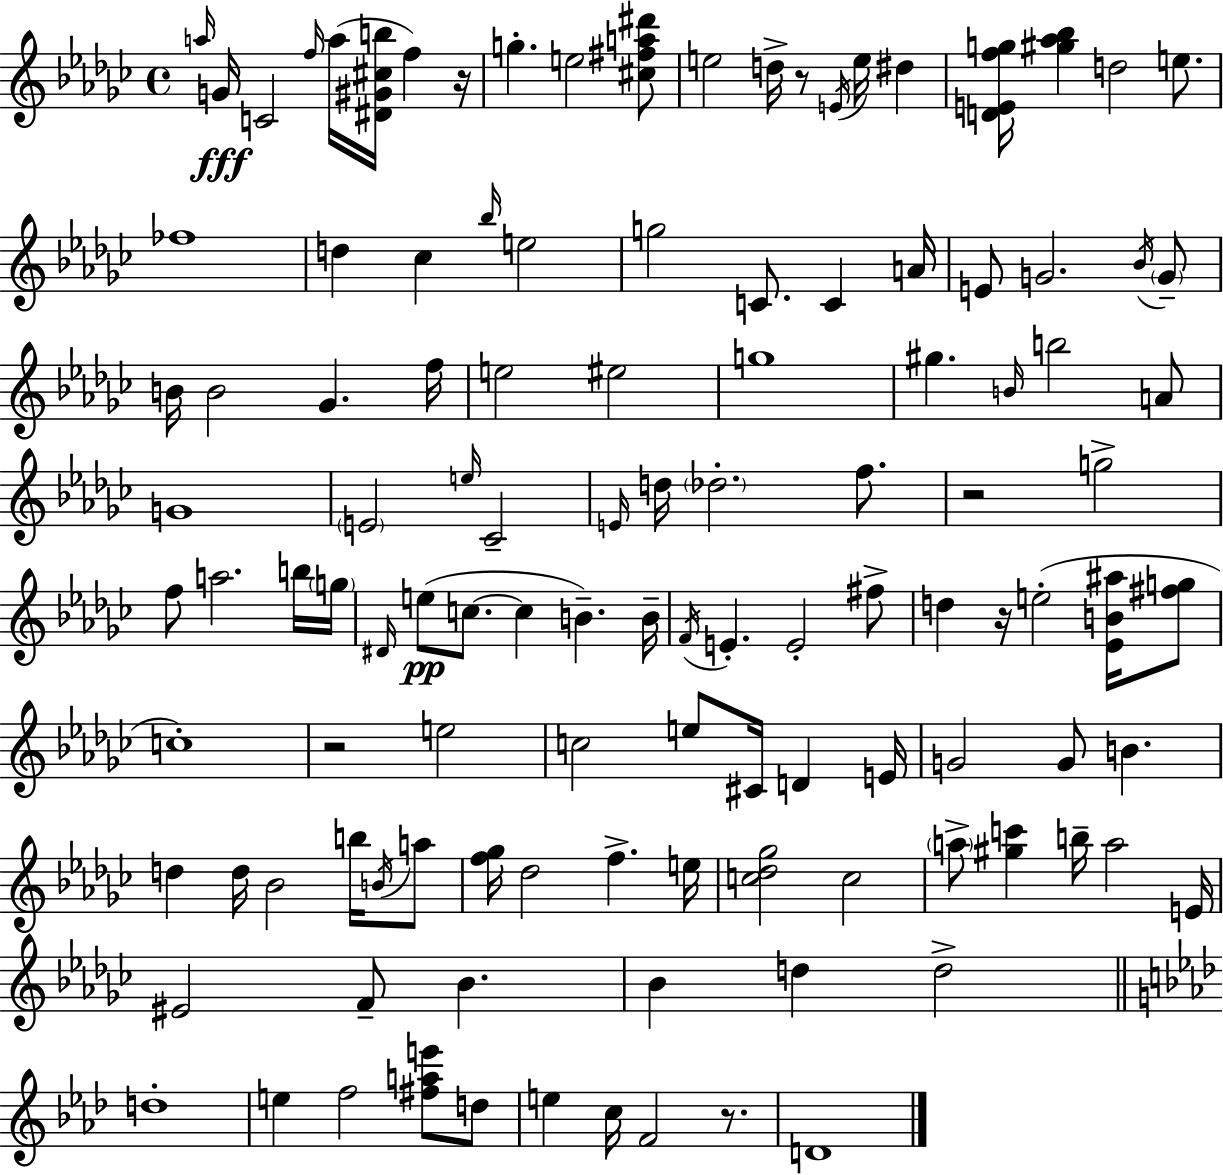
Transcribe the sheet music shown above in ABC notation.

X:1
T:
M:C
L:1/8
K:Ebm
{=a/2} !fff!=G/2 =C4 {f/2} (=a/2 [^D^G^c=b]/2 f2) z/2 | .=g3 =e4 [^c^f=a^d'] | =e4 !accent!=d/2 z {/=E/2} =e/2 ^d2 | [=D=Ef=g]/2 [^gab]2 =d4 =e3/2 |
_f8 | =d2 c2 {b/2} =e4 | =g4 =C3/2 =C2 =A/2 | =E =G6 {/B/2} !tenuto!=G |
=B/2 =B4 G3 f/2 | =e4 ^e4 | =g8 | ^g3 {=B/2} =b4 =A |
=G8 | =E4 {=e/2} !tenuto!C4 | {=E/2} =d/2 ._d6 f3/2 | z4 !accent!=g4 |
f =a6 =b/2 =g/2 | {^D/2} (!pp!=e =c3/2- =c2 !tenuto!=B3) !tenuto!=B/2 | {/F/2} .=E3 .=E4 !accent!^f | =d2 z/2 (.=e4 [_E=B^a]/2 [^f=g] |
.=c8) | z4 =e4 | =c4 =e ^C/2 =D2 =E/2 | =G4 =G =B3 |
=d2 =d/2 B4 =b/2 {/=B/2} =a | [fg]/2 d4 !accent!f3 =e/2 | [=cdg]4 =c4 | !accent!=a [^g=c']2 !tenuto!=b/2 =a4 =E/2 |
^E4 !tenuto!F B3 | B2 =d2 !accent!=d4 ||
K:Ab
.=d8 | =e2 f4 [^f=a=e'] =d | =e2 c/2 F4 z3/2 | =D8 |]